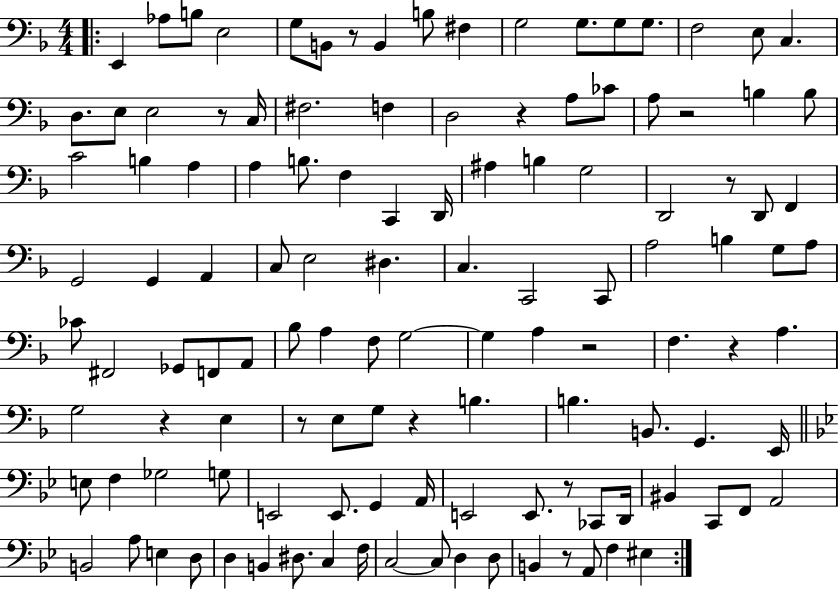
E2/q Ab3/e B3/e E3/h G3/e B2/e R/e B2/q B3/e F#3/q G3/h G3/e. G3/e G3/e. F3/h E3/e C3/q. D3/e. E3/e E3/h R/e C3/s F#3/h. F3/q D3/h R/q A3/e Cb4/e A3/e R/h B3/q B3/e C4/h B3/q A3/q A3/q B3/e. F3/q C2/q D2/s A#3/q B3/q G3/h D2/h R/e D2/e F2/q G2/h G2/q A2/q C3/e E3/h D#3/q. C3/q. C2/h C2/e A3/h B3/q G3/e A3/e Cb4/e F#2/h Gb2/e F2/e A2/e Bb3/e A3/q F3/e G3/h G3/q A3/q R/h F3/q. R/q A3/q. G3/h R/q E3/q R/e E3/e G3/e R/q B3/q. B3/q. B2/e. G2/q. E2/s E3/e F3/q Gb3/h G3/e E2/h E2/e. G2/q A2/s E2/h E2/e. R/e Cb2/e D2/s B#2/q C2/e F2/e A2/h B2/h A3/e E3/q D3/e D3/q B2/q D#3/e. C3/q F3/s C3/h C3/e D3/q D3/e B2/q R/e A2/e F3/q E#3/q